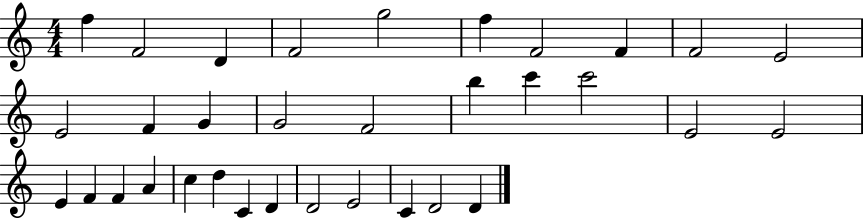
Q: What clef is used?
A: treble